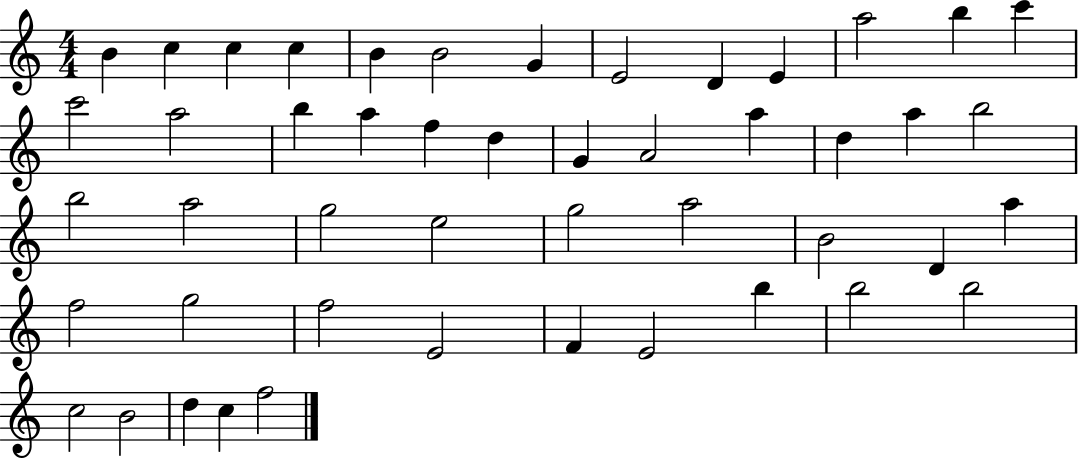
{
  \clef treble
  \numericTimeSignature
  \time 4/4
  \key c \major
  b'4 c''4 c''4 c''4 | b'4 b'2 g'4 | e'2 d'4 e'4 | a''2 b''4 c'''4 | \break c'''2 a''2 | b''4 a''4 f''4 d''4 | g'4 a'2 a''4 | d''4 a''4 b''2 | \break b''2 a''2 | g''2 e''2 | g''2 a''2 | b'2 d'4 a''4 | \break f''2 g''2 | f''2 e'2 | f'4 e'2 b''4 | b''2 b''2 | \break c''2 b'2 | d''4 c''4 f''2 | \bar "|."
}